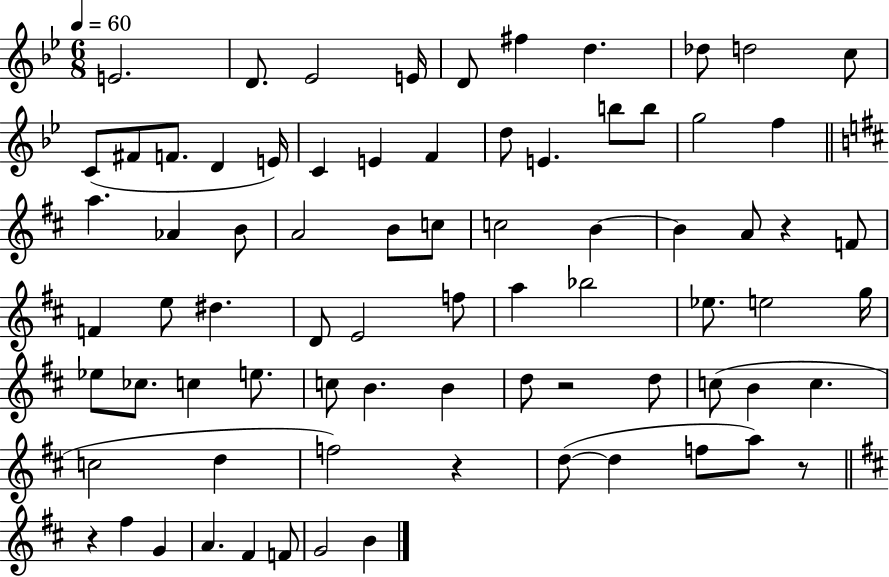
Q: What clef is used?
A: treble